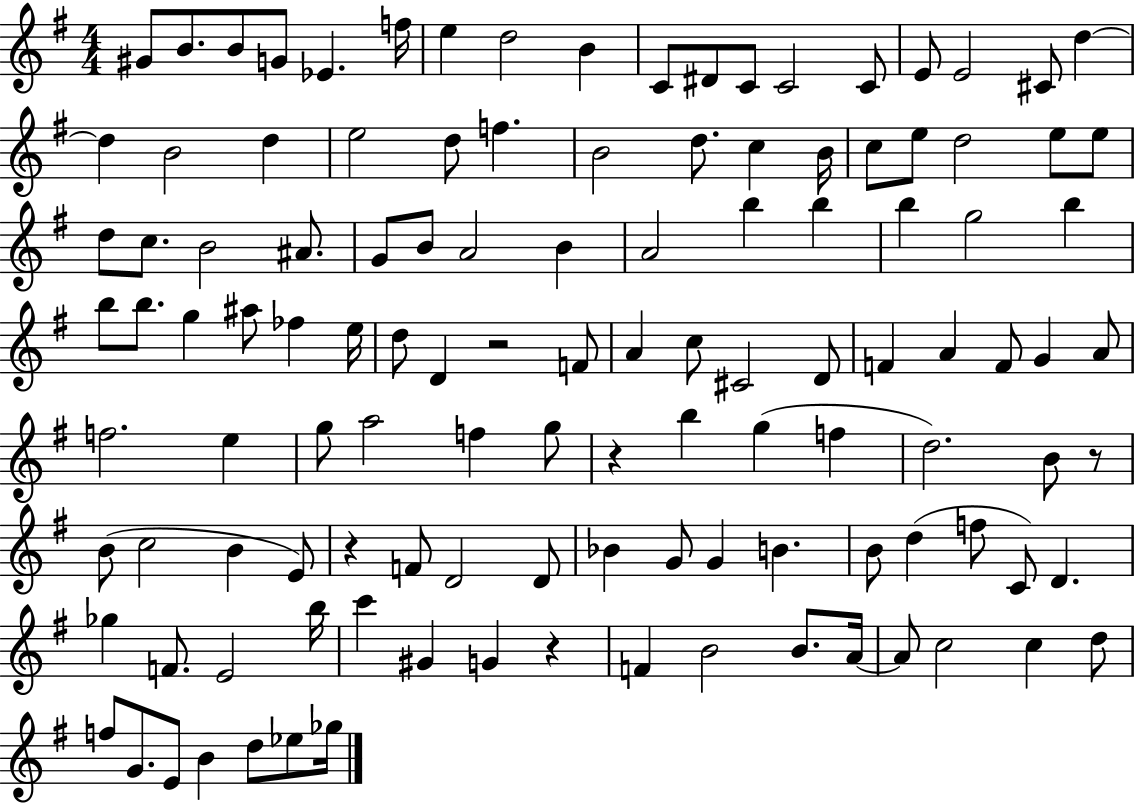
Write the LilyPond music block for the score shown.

{
  \clef treble
  \numericTimeSignature
  \time 4/4
  \key g \major
  gis'8 b'8. b'8 g'8 ees'4. f''16 | e''4 d''2 b'4 | c'8 dis'8 c'8 c'2 c'8 | e'8 e'2 cis'8 d''4~ | \break d''4 b'2 d''4 | e''2 d''8 f''4. | b'2 d''8. c''4 b'16 | c''8 e''8 d''2 e''8 e''8 | \break d''8 c''8. b'2 ais'8. | g'8 b'8 a'2 b'4 | a'2 b''4 b''4 | b''4 g''2 b''4 | \break b''8 b''8. g''4 ais''8 fes''4 e''16 | d''8 d'4 r2 f'8 | a'4 c''8 cis'2 d'8 | f'4 a'4 f'8 g'4 a'8 | \break f''2. e''4 | g''8 a''2 f''4 g''8 | r4 b''4 g''4( f''4 | d''2.) b'8 r8 | \break b'8( c''2 b'4 e'8) | r4 f'8 d'2 d'8 | bes'4 g'8 g'4 b'4. | b'8 d''4( f''8 c'8) d'4. | \break ges''4 f'8. e'2 b''16 | c'''4 gis'4 g'4 r4 | f'4 b'2 b'8. a'16~ | a'8 c''2 c''4 d''8 | \break f''8 g'8. e'8 b'4 d''8 ees''8 ges''16 | \bar "|."
}